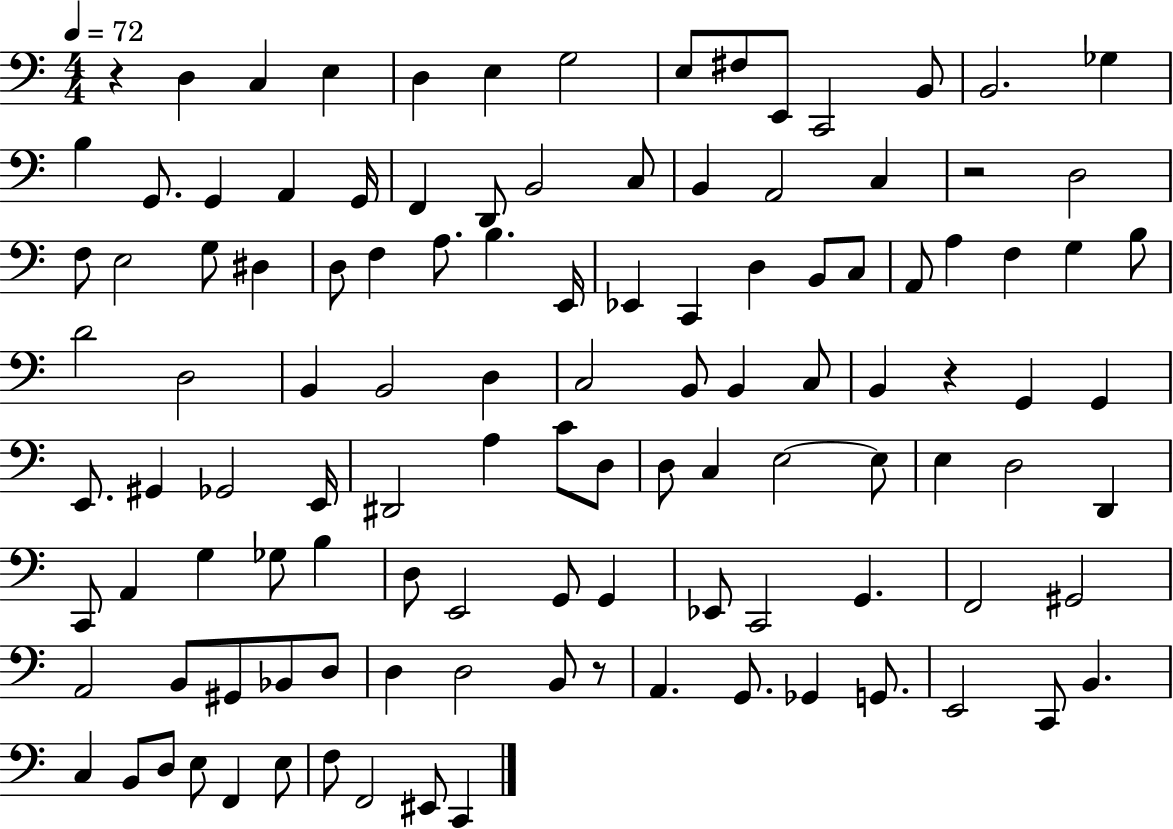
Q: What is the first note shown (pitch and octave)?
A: D3